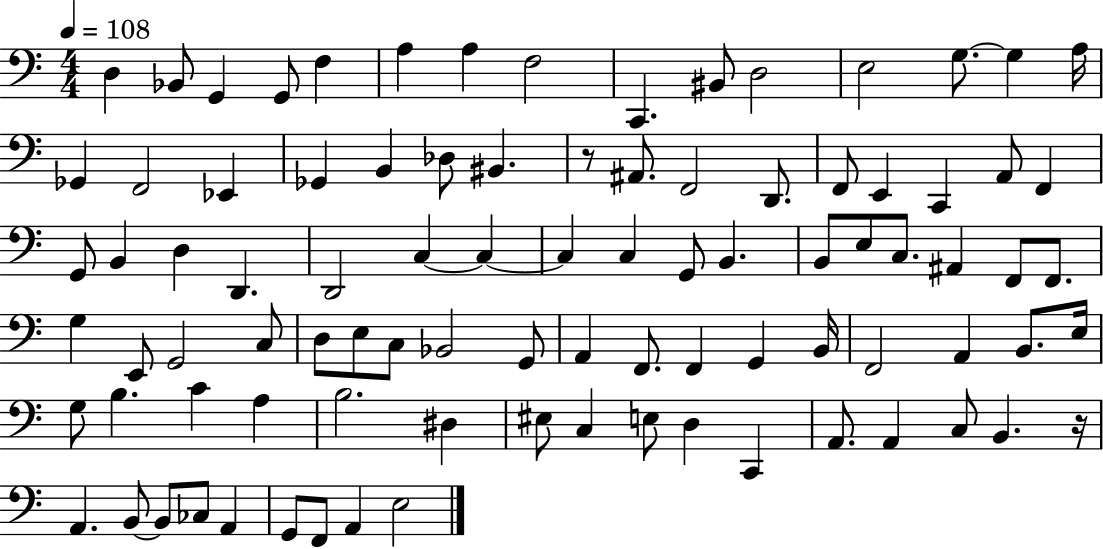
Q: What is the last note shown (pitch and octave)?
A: E3